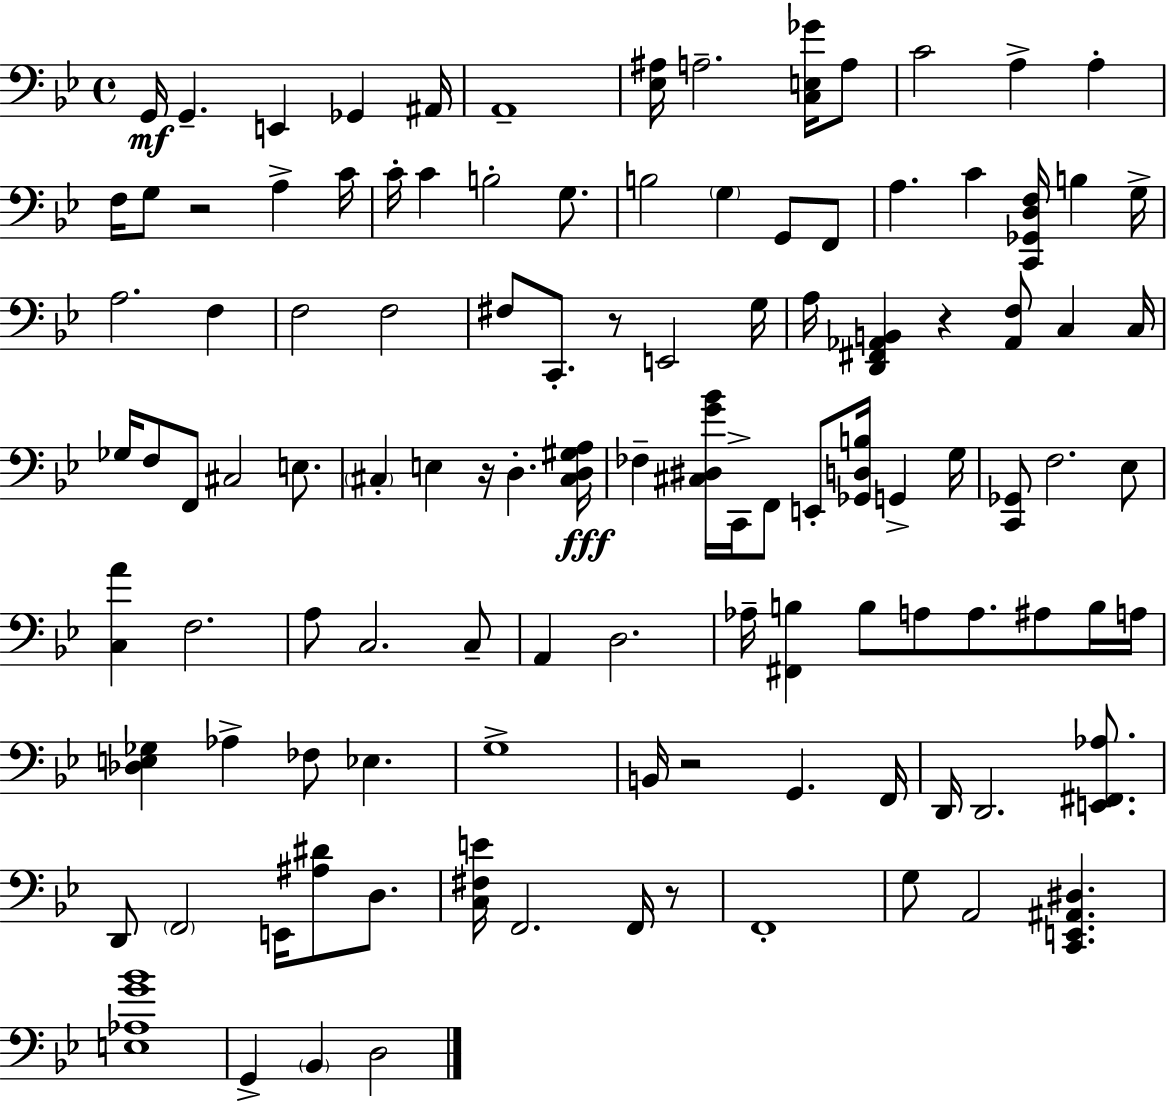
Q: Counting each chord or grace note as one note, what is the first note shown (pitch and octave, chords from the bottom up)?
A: G2